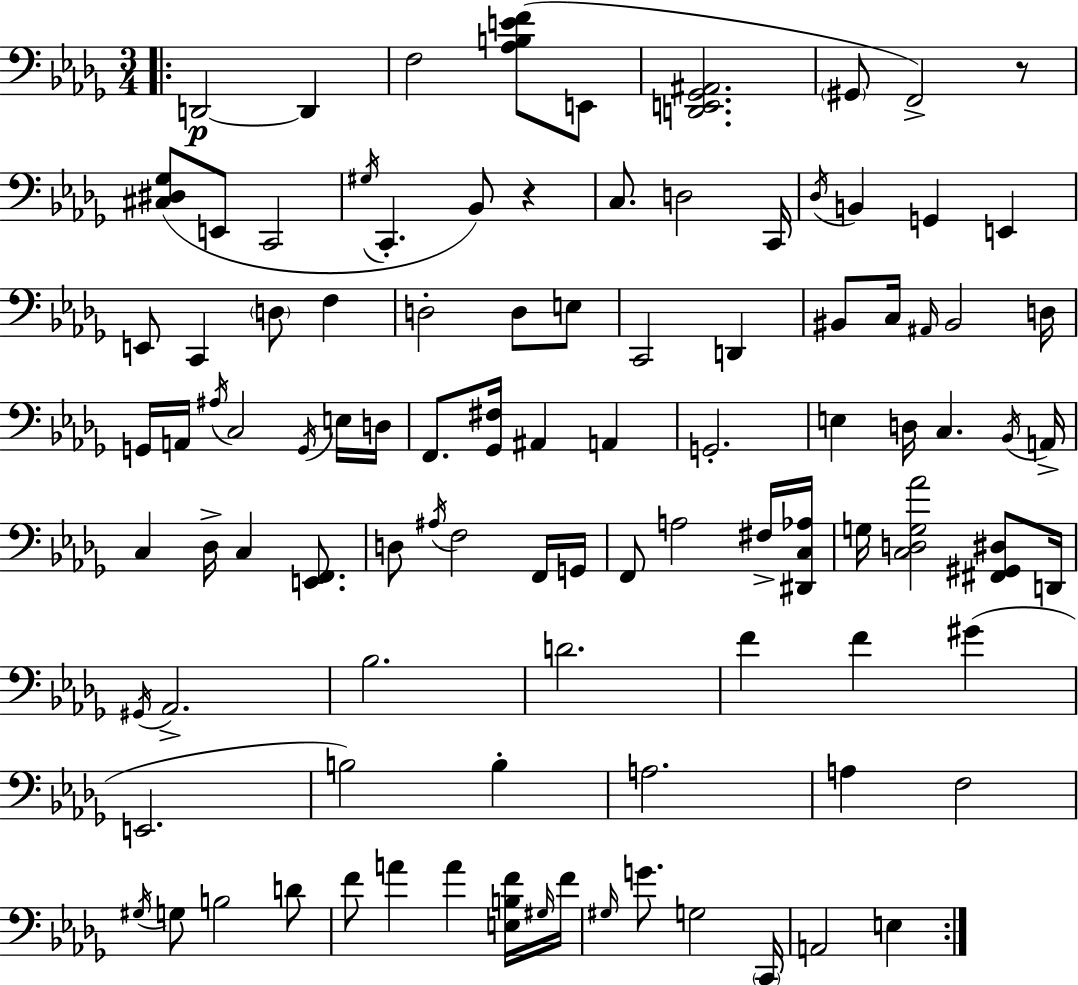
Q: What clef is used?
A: bass